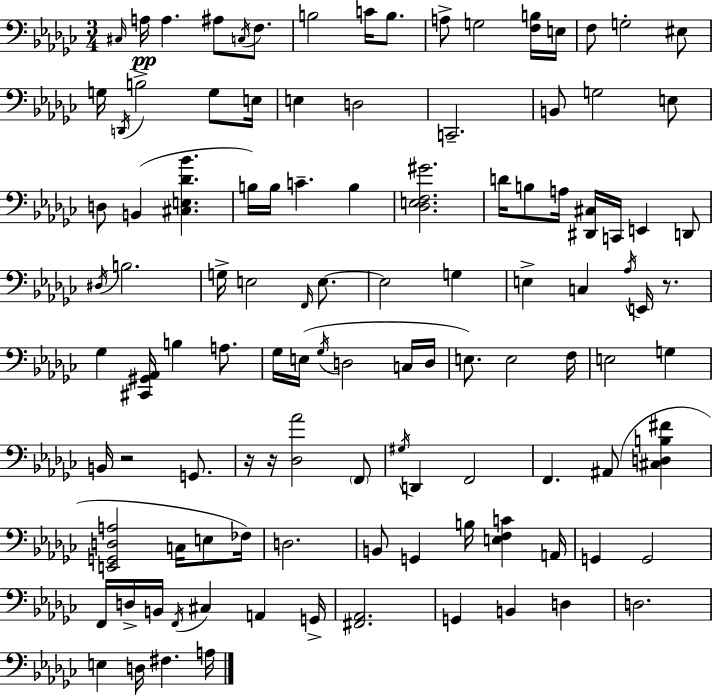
{
  \clef bass
  \numericTimeSignature
  \time 3/4
  \key ees \minor
  \grace { cis16 }\pp a16 a4. ais8 \acciaccatura { c16 } f8. | b2 c'16 b8. | a8-> g2 <f b>16 e16 | f8 g2-. eis8 | \break g16 \acciaccatura { d,16 } b2-> g8 e16 | e4 d2 | c,2.-- | b,8 g2 e8 | \break d8 b,4( <cis e des' bes'>4. | b16) b16 c'4.-- b4 | <des e f gis'>2. | d'16 b8 a16 <dis, cis>16 c,16 e,4 d,8 | \break \acciaccatura { dis16 } b2. | g16-> e2 \grace { f,16 } e8.~ | e2 g4 | e4-> c4 \acciaccatura { aes16 } e,16 r8. | \break ges4 <cis, gis, aes,>16 b4 a8. | ges16 e16( \acciaccatura { ges16 } d2 c16 d16 | e8.) e2 f16 | e2 g4 | \break b,16 r2 g,8. | r16 r16 <des aes'>2 \parenthesize f,8 | \acciaccatura { gis16 } d,4 f,2 | f,4. ais,8( <cis d b fis'>4 | \break <e, g, d a>2 c16 e8 fes16) | d2. | b,8 g,4 b16 <e f c'>4 a,16 | g,4 g,2 | \break f,16 d16-> b,16 \acciaccatura { f,16 } cis4 a,4 g,16-> | <fis, aes,>2. | g,4 b,4 d4 | d2. | \break e4 d16 fis4. a16 | \bar "|."
}